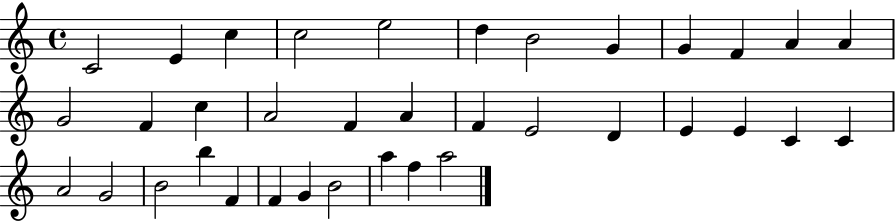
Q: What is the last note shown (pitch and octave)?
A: A5